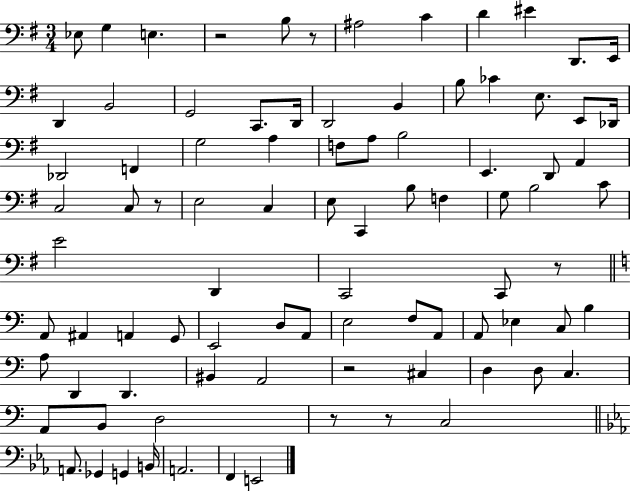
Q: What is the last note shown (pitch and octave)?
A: E2